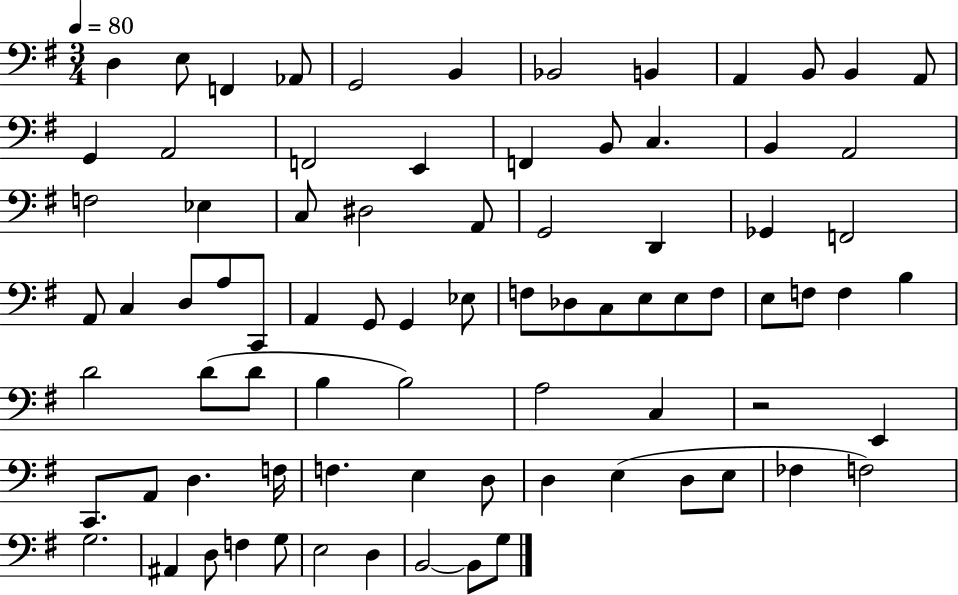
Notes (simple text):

D3/q E3/e F2/q Ab2/e G2/h B2/q Bb2/h B2/q A2/q B2/e B2/q A2/e G2/q A2/h F2/h E2/q F2/q B2/e C3/q. B2/q A2/h F3/h Eb3/q C3/e D#3/h A2/e G2/h D2/q Gb2/q F2/h A2/e C3/q D3/e A3/e C2/e A2/q G2/e G2/q Eb3/e F3/e Db3/e C3/e E3/e E3/e F3/e E3/e F3/e F3/q B3/q D4/h D4/e D4/e B3/q B3/h A3/h C3/q R/h E2/q C2/e. A2/e D3/q. F3/s F3/q. E3/q D3/e D3/q E3/q D3/e E3/e Fb3/q F3/h G3/h. A#2/q D3/e F3/q G3/e E3/h D3/q B2/h B2/e G3/e